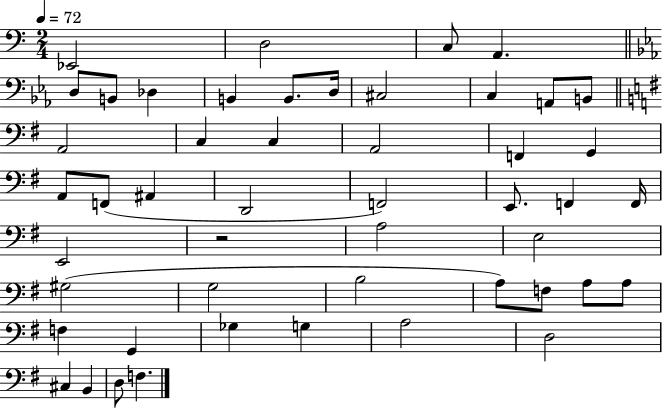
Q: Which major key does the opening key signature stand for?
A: C major